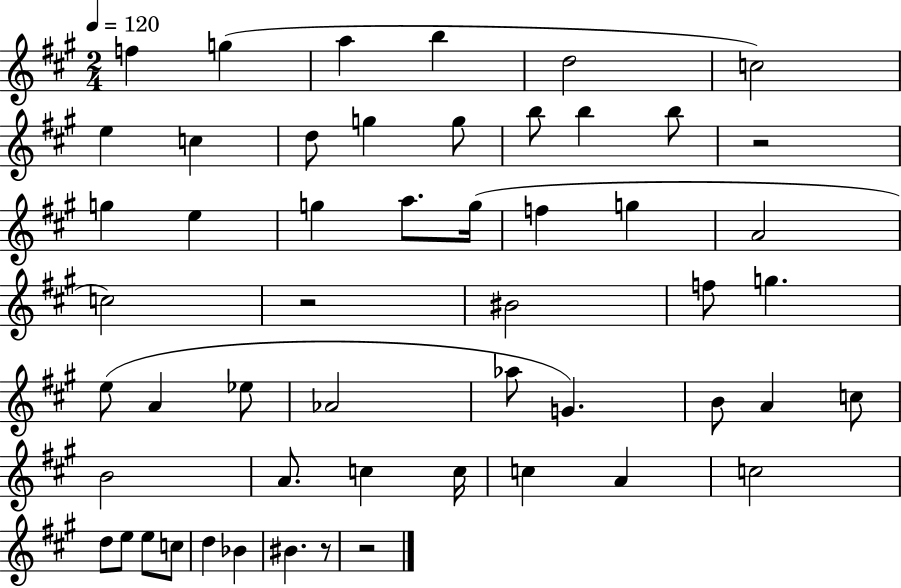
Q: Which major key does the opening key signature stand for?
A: A major